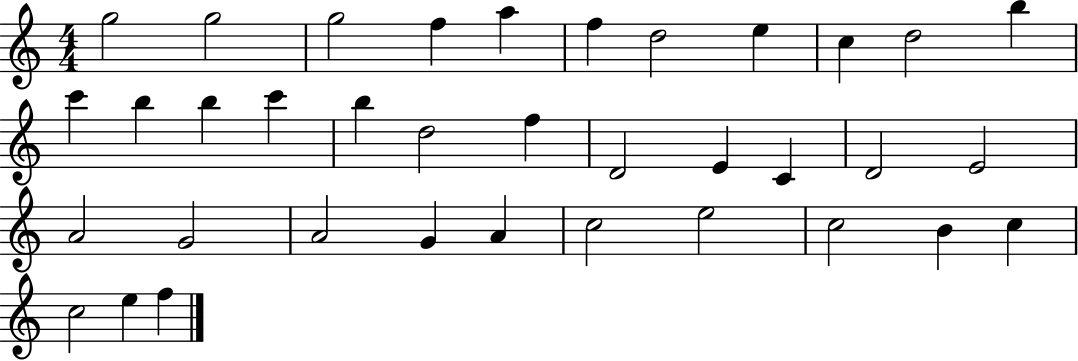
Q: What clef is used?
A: treble